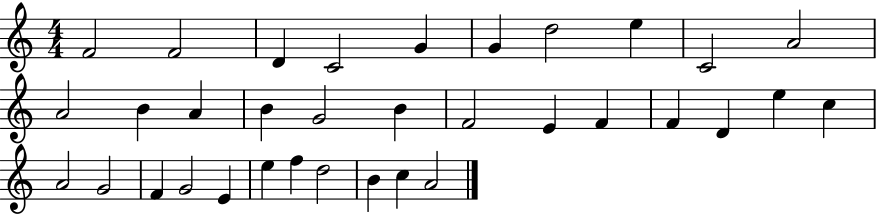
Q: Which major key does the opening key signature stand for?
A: C major